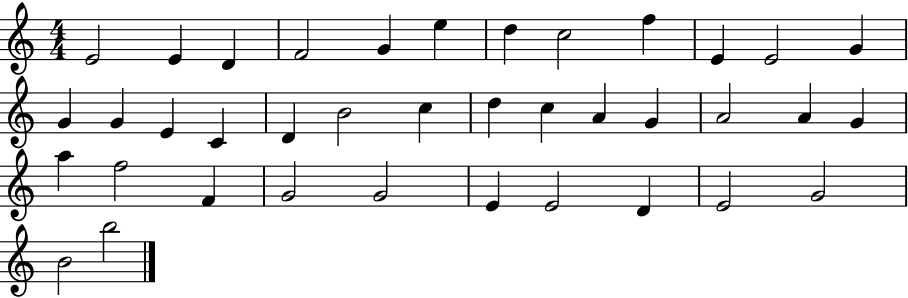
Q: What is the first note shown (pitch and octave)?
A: E4